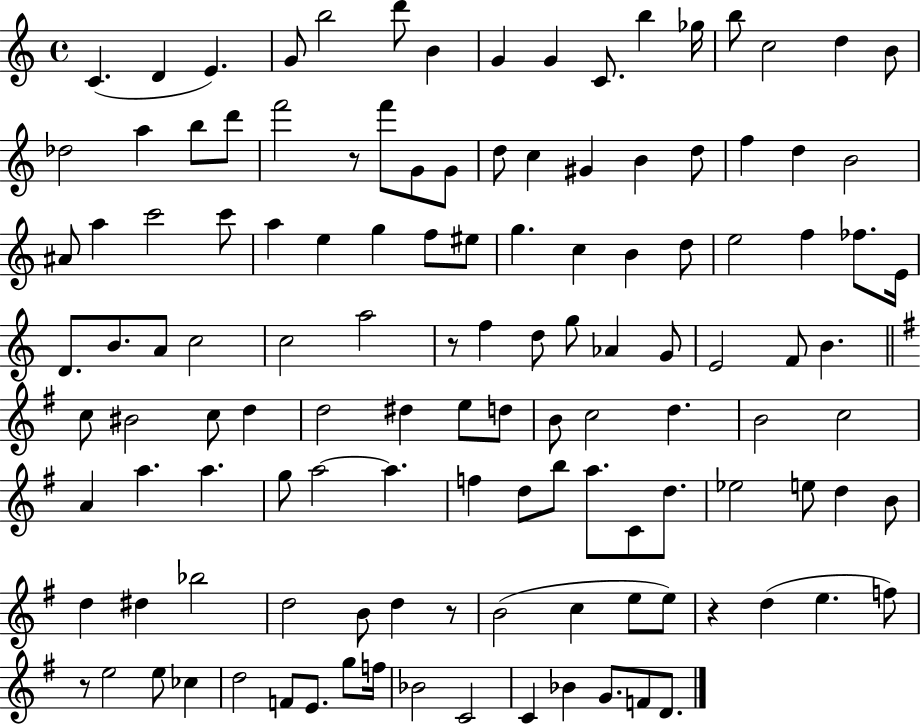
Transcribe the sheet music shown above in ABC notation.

X:1
T:
M:C
L:1/8
K:C
(C3 D2 E3) | G b4 d' B2 | G2 G2 C3/2 b2 _g/2 | b c4 d2 B |
_d4 a2 b =d' | f'4 z f' G G | d c2 ^G2 B2 d | f2 d2 B4 |
^A =a2 c'4 c' | a2 e2 g2 f ^e | g3 c2 B2 d | e4 f2 _f3/2 E/2 |
D3/2 B3/2 A c4 | c4 a4 | z f2 d g _A2 G | E4 F B3 ||
K:G
c ^B4 c d2 | d4 ^d2 e =d | B c4 d3 | B4 c4 |
A2 a3 a3 | g a4- a3 | =f2 d b a3/2 C d3/2 | _e4 =e d2 B |
d2 ^d2 _b4 | d4 B d2 z | (B4 c2 e e) | z2 (d2 e3 =f) |
z e4 e _c2 | d4 =F E3/2 g =f/2 | _B4 C4 | C2 _B2 G3/2 =F D3/2 |]